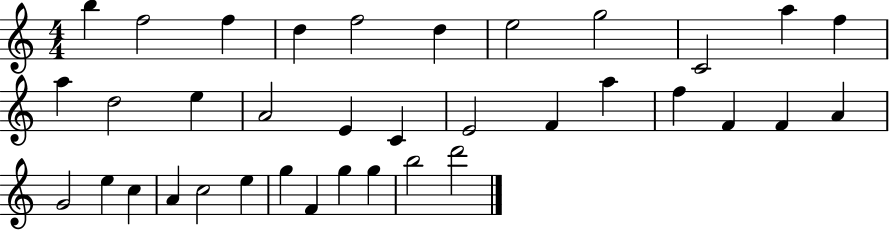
X:1
T:
M:4/4
L:1/8
K:C
b2 f4 f2 | d2 f4 d2 | e4 g4 | C4 a2 f2 |
a2 d4 e2 | A4 E2 C2 | E4 F2 a2 | f2 F2 F2 A2 |
G4 e2 c2 | A2 c4 e2 | g2 F2 g2 g2 | b4 d'4 |]